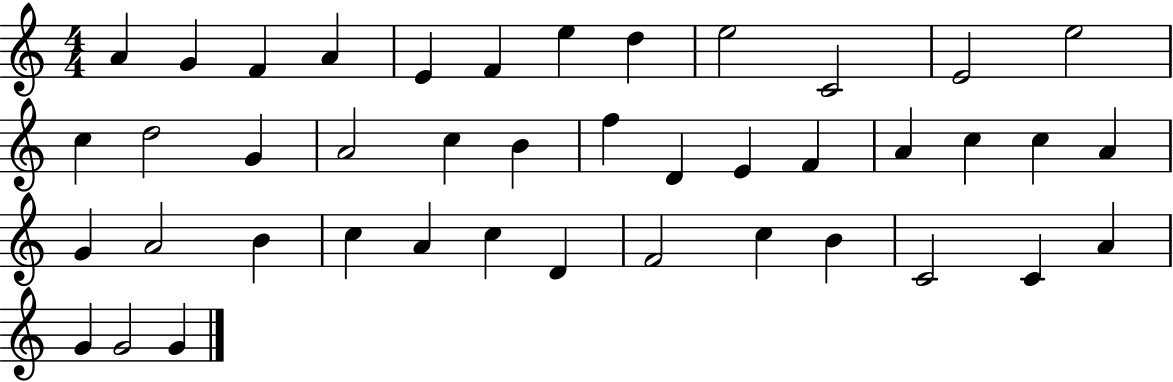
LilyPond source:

{
  \clef treble
  \numericTimeSignature
  \time 4/4
  \key c \major
  a'4 g'4 f'4 a'4 | e'4 f'4 e''4 d''4 | e''2 c'2 | e'2 e''2 | \break c''4 d''2 g'4 | a'2 c''4 b'4 | f''4 d'4 e'4 f'4 | a'4 c''4 c''4 a'4 | \break g'4 a'2 b'4 | c''4 a'4 c''4 d'4 | f'2 c''4 b'4 | c'2 c'4 a'4 | \break g'4 g'2 g'4 | \bar "|."
}